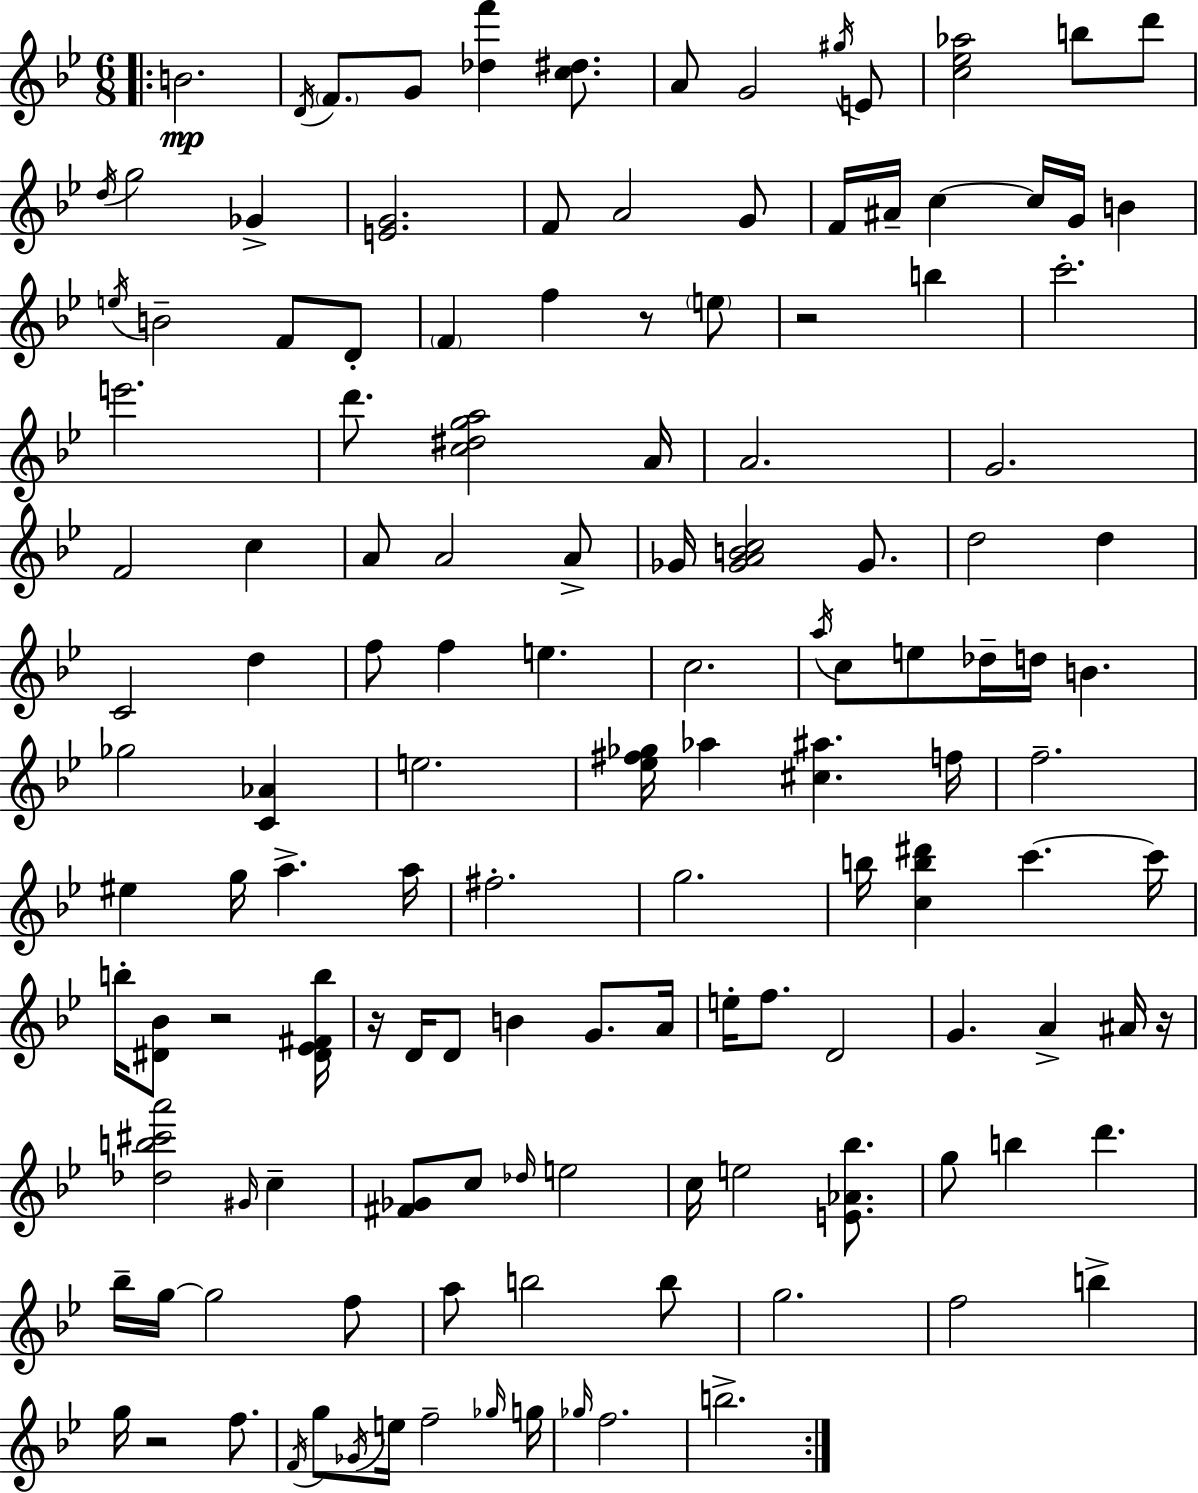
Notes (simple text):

B4/h. {D4/s} F4/e. G4/e [Db5,F6]/q [C5,D#5]/e. A4/e G4/h {G#5/s} E4/e [C5,Eb5,Ab5]/h B5/e D6/e {D5/s} G5/h Gb4/q [E4,G4]/h. F4/e A4/h G4/e F4/s A#4/s C5/q C5/s G4/s B4/q {E5/s} B4/h F4/e D4/e F4/q F5/q R/e E5/e R/h B5/q C6/h. E6/h. D6/e. [C5,D#5,G5,A5]/h A4/s A4/h. G4/h. F4/h C5/q A4/e A4/h A4/e Gb4/s [Gb4,A4,B4,C5]/h Gb4/e. D5/h D5/q C4/h D5/q F5/e F5/q E5/q. C5/h. {A5/s} C5/e E5/e Db5/s D5/s B4/q. Gb5/h [C4,Ab4]/q E5/h. [Eb5,F#5,Gb5]/s Ab5/q [C#5,A#5]/q. F5/s F5/h. E#5/q G5/s A5/q. A5/s F#5/h. G5/h. B5/s [C5,B5,D#6]/q C6/q. C6/s B5/s [D#4,Bb4]/e R/h [D#4,Eb4,F#4,B5]/s R/s D4/s D4/e B4/q G4/e. A4/s E5/s F5/e. D4/h G4/q. A4/q A#4/s R/s [Db5,B5,C#6,A6]/h {G#4/s} C5/q [F#4,Gb4]/e C5/e {Db5/s} E5/h C5/s E5/h [E4,Ab4,Bb5]/e. G5/e B5/q D6/q. Bb5/s G5/s G5/h F5/e A5/e B5/h B5/e G5/h. F5/h B5/q G5/s R/h F5/e. {F4/s} G5/e {Gb4/s} E5/s F5/h {Gb5/s} G5/s {Gb5/s} F5/h. B5/h.